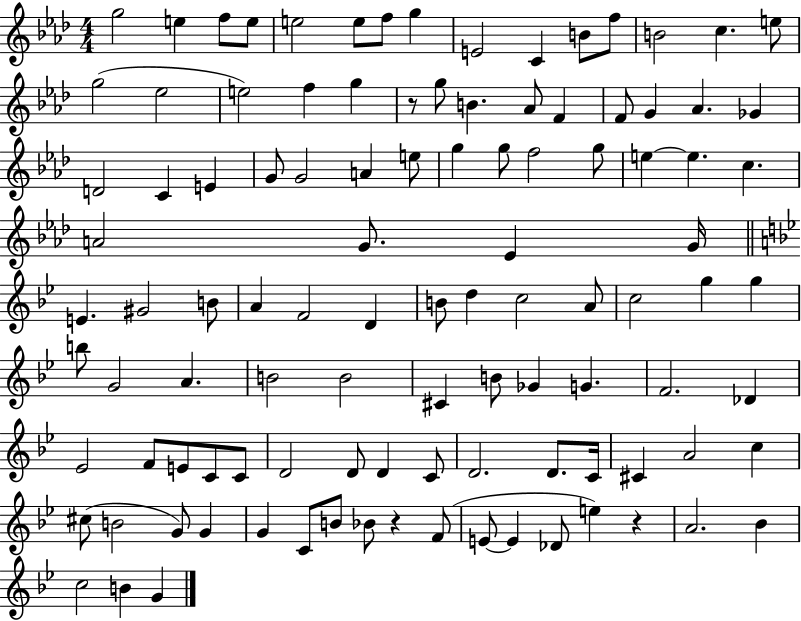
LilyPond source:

{
  \clef treble
  \numericTimeSignature
  \time 4/4
  \key aes \major
  g''2 e''4 f''8 e''8 | e''2 e''8 f''8 g''4 | e'2 c'4 b'8 f''8 | b'2 c''4. e''8 | \break g''2( ees''2 | e''2) f''4 g''4 | r8 g''8 b'4. aes'8 f'4 | f'8 g'4 aes'4. ges'4 | \break d'2 c'4 e'4 | g'8 g'2 a'4 e''8 | g''4 g''8 f''2 g''8 | e''4~ e''4. c''4. | \break a'2 g'8. ees'4 g'16 | \bar "||" \break \key bes \major e'4. gis'2 b'8 | a'4 f'2 d'4 | b'8 d''4 c''2 a'8 | c''2 g''4 g''4 | \break b''8 g'2 a'4. | b'2 b'2 | cis'4 b'8 ges'4 g'4. | f'2. des'4 | \break ees'2 f'8 e'8 c'8 c'8 | d'2 d'8 d'4 c'8 | d'2. d'8. c'16 | cis'4 a'2 c''4 | \break cis''8( b'2 g'8) g'4 | g'4 c'8 b'8 bes'8 r4 f'8( | e'8~ e'4 des'8 e''4) r4 | a'2. bes'4 | \break c''2 b'4 g'4 | \bar "|."
}